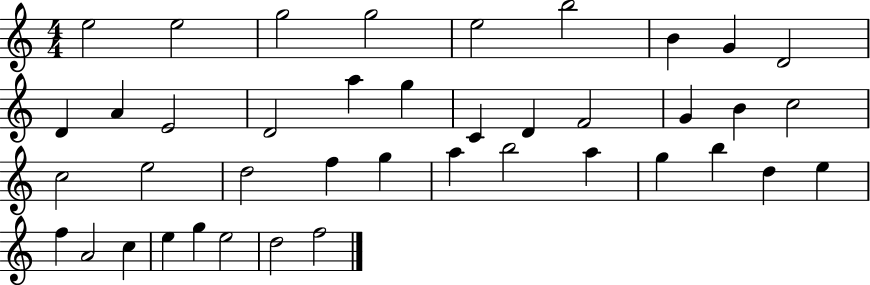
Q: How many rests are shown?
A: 0